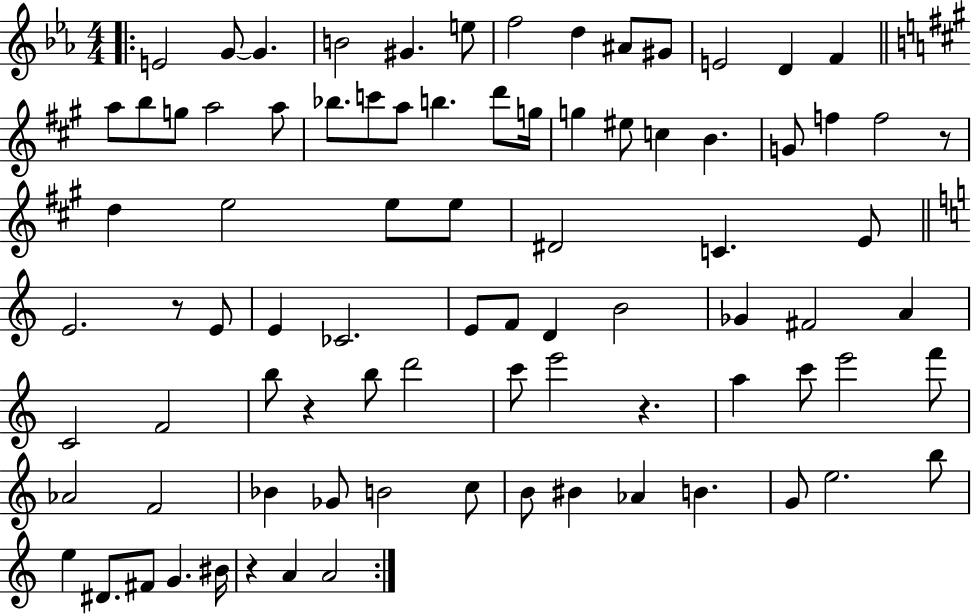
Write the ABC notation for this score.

X:1
T:
M:4/4
L:1/8
K:Eb
|: =E4 G- G3 | =B4 ^G3 =e | f4 d2 ^A ^G | =E4 D2 F2 ||
K:A
a b =g a4 a | _b3/2 =c' a =b3 d' =g/2 | =g2 ^e =c2 B3 | =G =f2 =f4 z |
d2 e4 e e | ^D4 =C3 E ||
K:Am
E6 z E | E2 _C6 | E F D2 B4 | _G2 ^F4 A2 |
C4 F4 | b z2 b d'4 | c' e'4 z3 | a2 c' e'4 f' |
_A4 F4 | _B2 _G =B4 c | B ^B2 _A2 =B3 | G e6 b |
e2 ^D3/2 ^F G3 ^B/2 | z2 A2 A4 :|